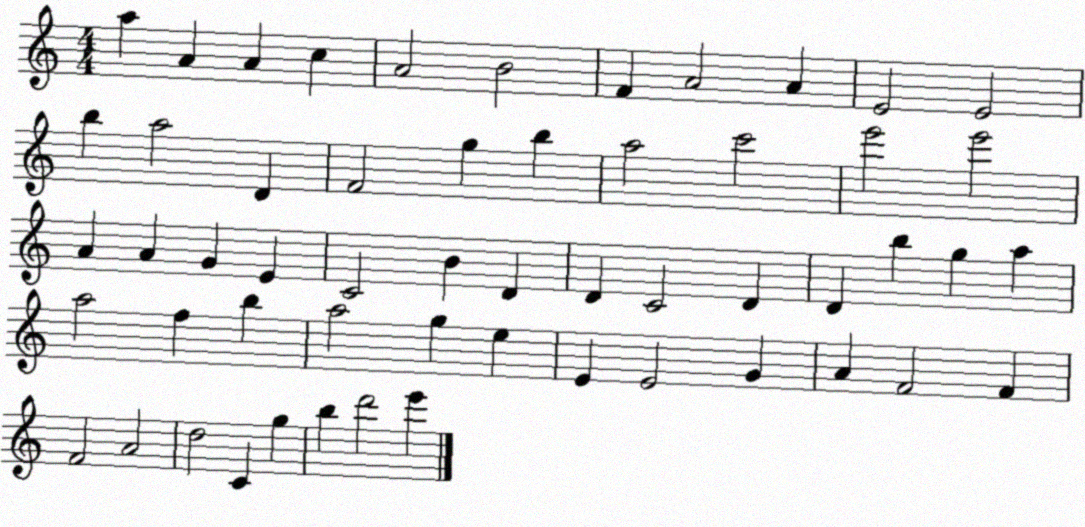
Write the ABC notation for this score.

X:1
T:
M:4/4
L:1/8
K:C
a2 A2 A2 c2 | A4 B4 | F2 A4 A2 | E4 E4 |
b2 a4 D2 | F4 g2 b2 | a4 c'4 | e'4 e'4 |
A2 A2 G2 E2 | C4 B2 D2 | D2 C4 D2 | D2 b2 g2 a2 |
a4 f2 b2 | a4 g2 e2 | E2 E4 G2 | A2 F4 F2 |
F4 A4 | d4 C2 g2 | b2 d'4 e'2 |]